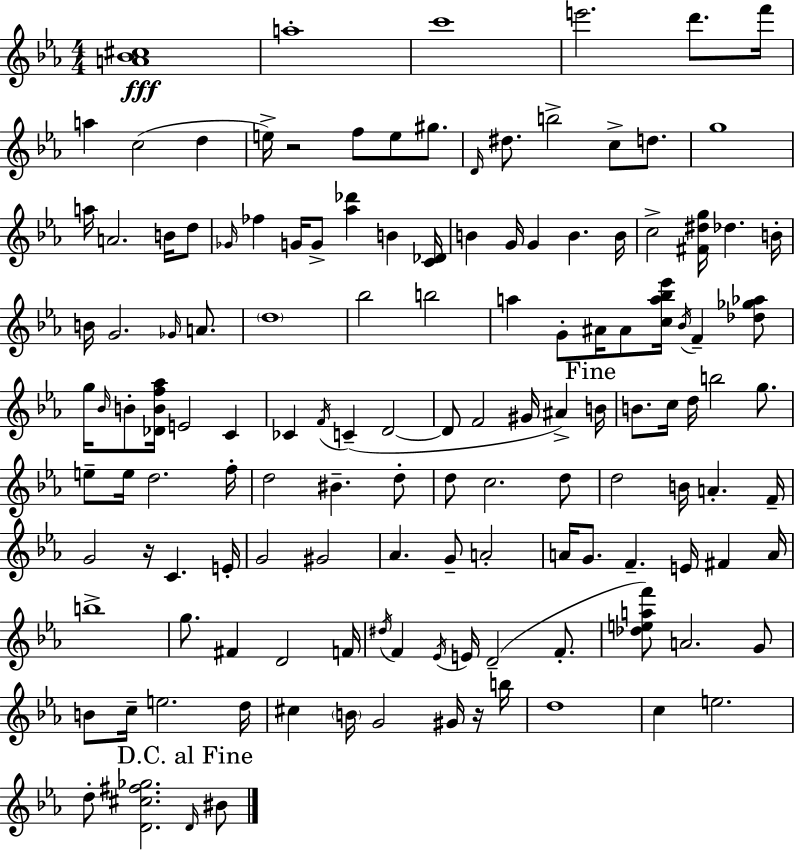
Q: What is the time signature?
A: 4/4